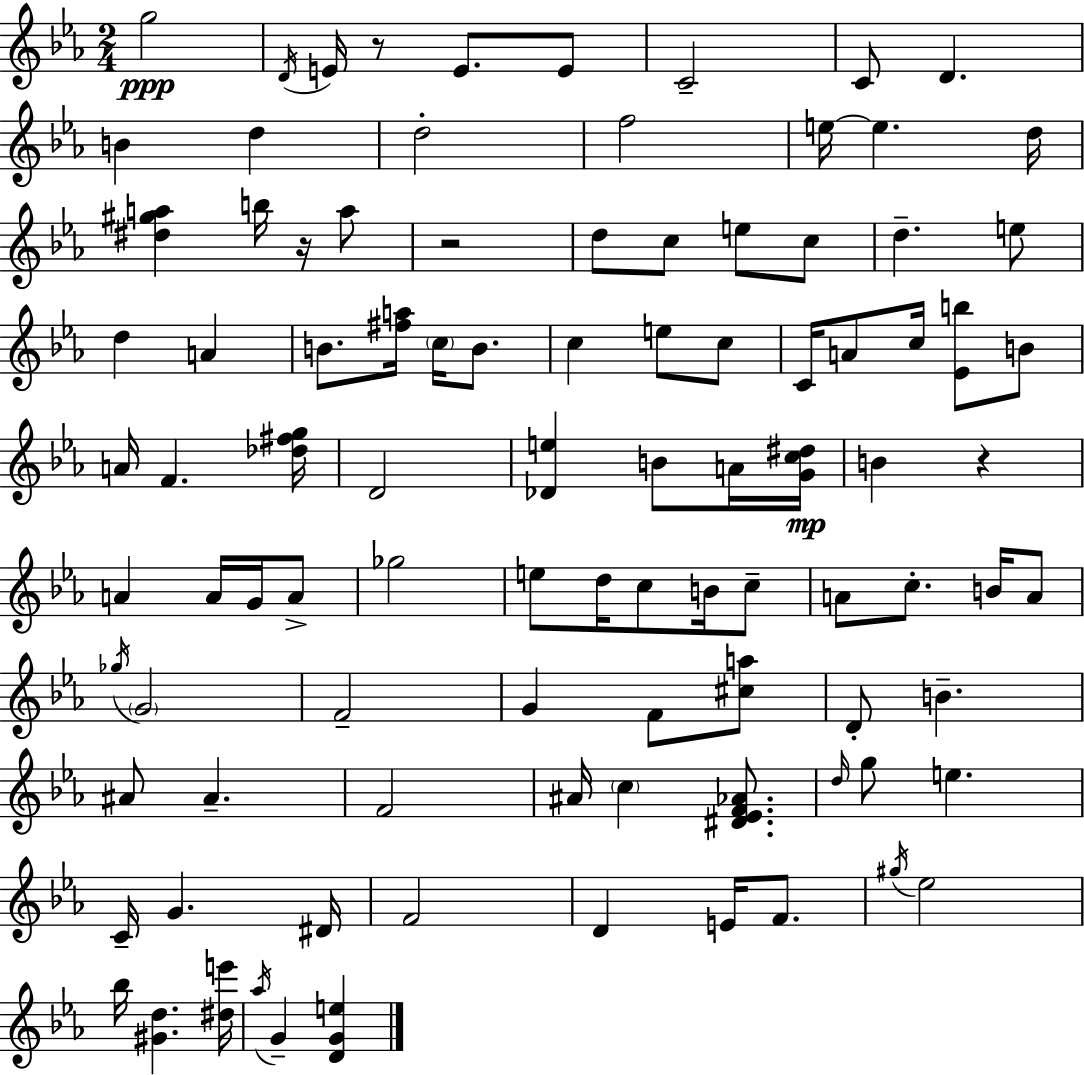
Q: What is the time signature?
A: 2/4